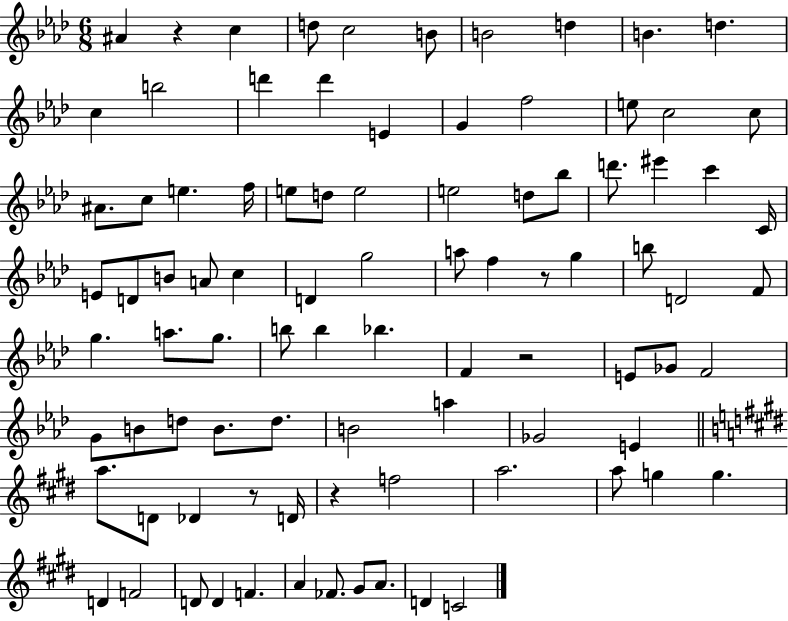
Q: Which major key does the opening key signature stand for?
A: Ab major